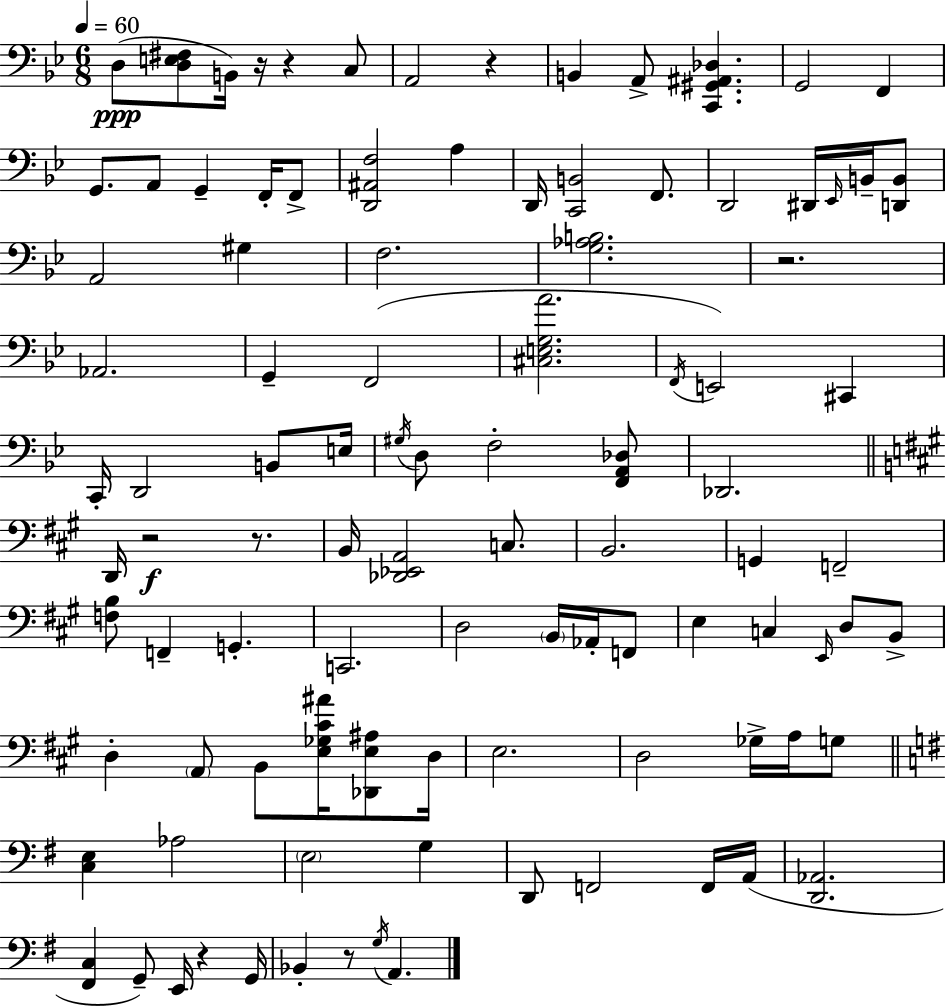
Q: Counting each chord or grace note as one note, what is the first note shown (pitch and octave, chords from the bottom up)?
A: D3